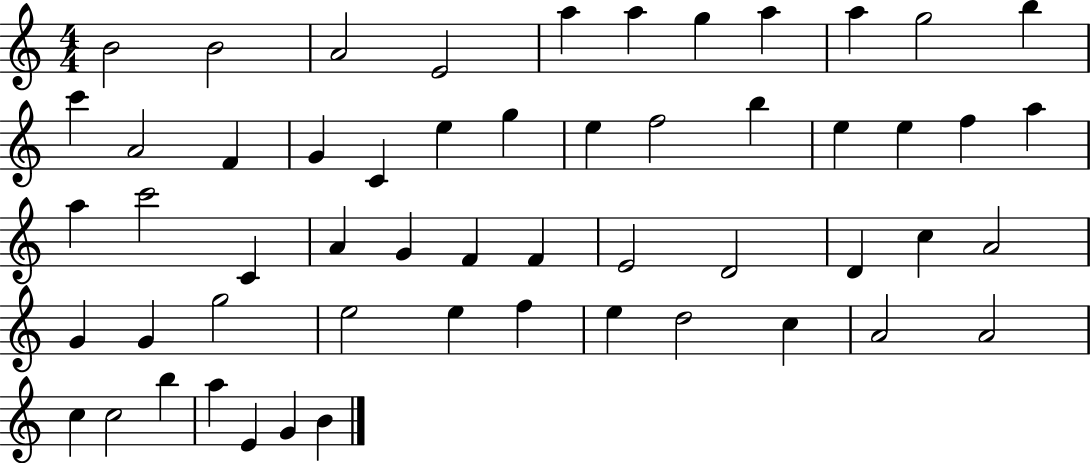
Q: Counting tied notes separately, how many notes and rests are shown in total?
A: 55